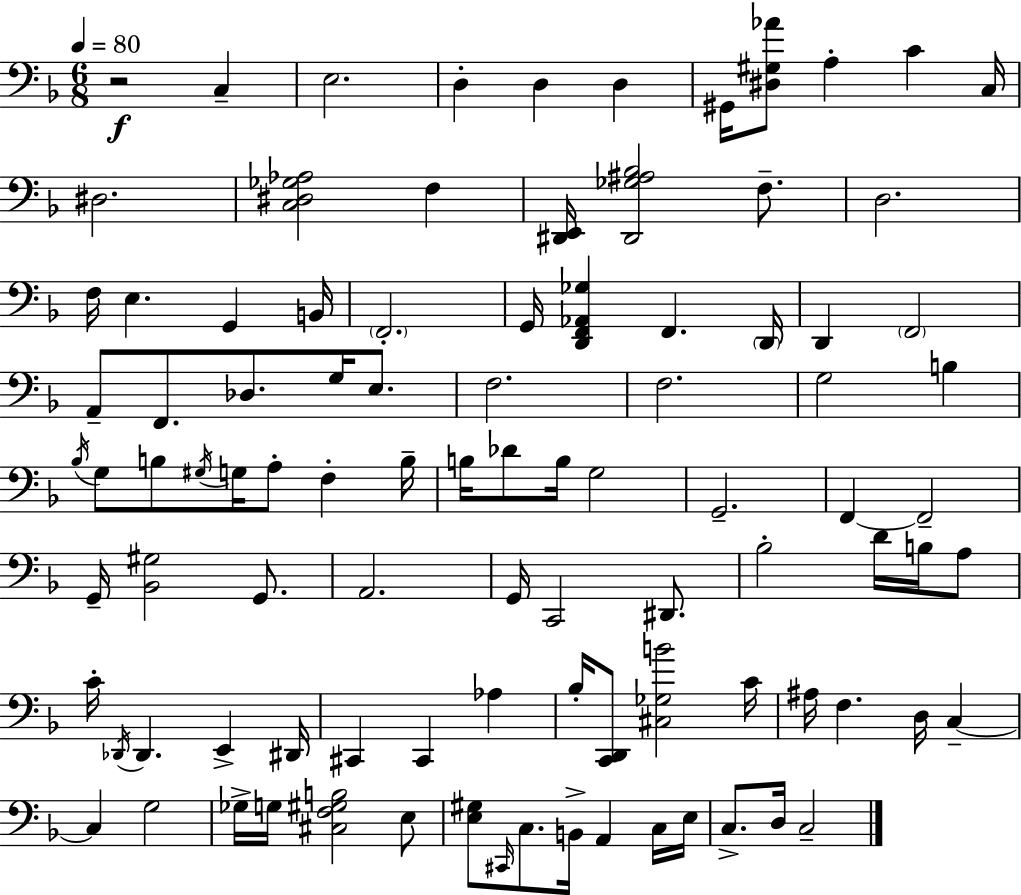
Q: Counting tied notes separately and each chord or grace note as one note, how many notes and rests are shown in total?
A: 96